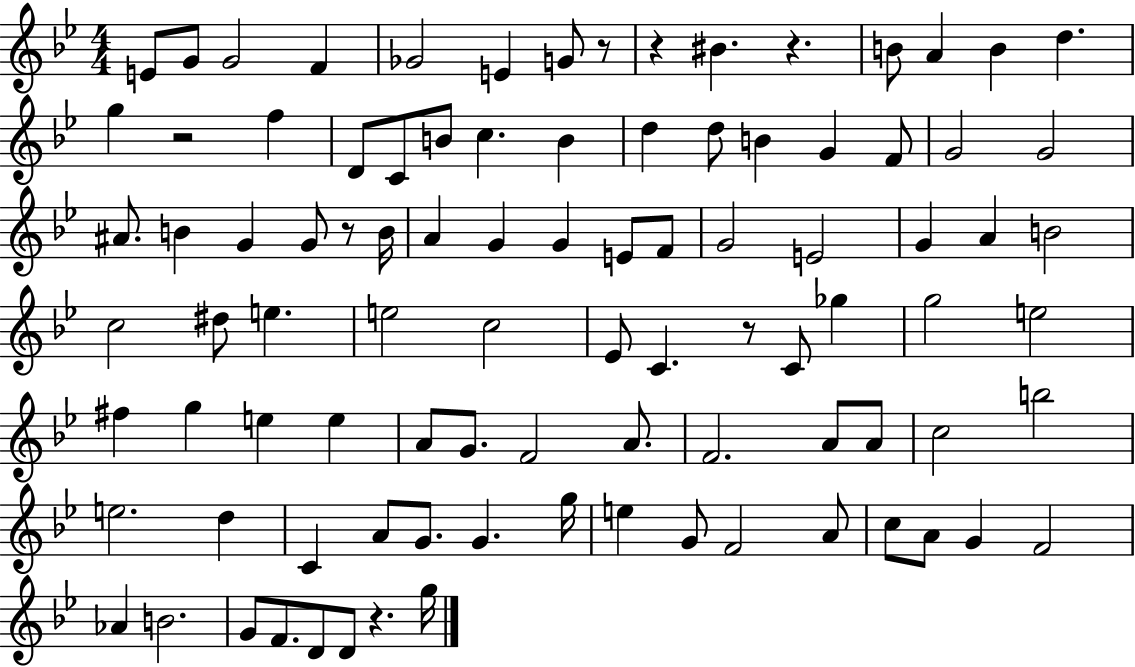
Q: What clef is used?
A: treble